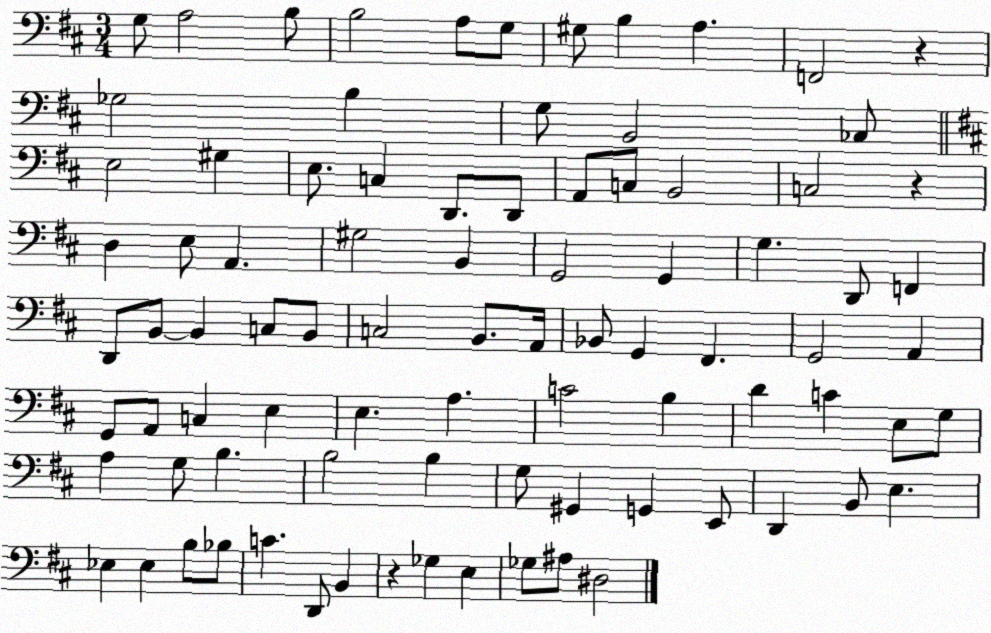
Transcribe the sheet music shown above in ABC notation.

X:1
T:
M:3/4
L:1/8
K:D clef=bass
G, A,4 B, | B,4 A, G, | ^G, B,2 A,3 | =F,,4 z2 |
_G,4 B,2 | G, B,,4 _C, ||
K:Bm clef=bass
E,4 ^G,2 | E,3/2 =C,2 D,,3/2 D,, | A,, =C, B,,4 | =C,4 z2 |
D,2 E, A,,3 | ^G,4 B,,2 | G,,4 G,,2 | G,3 D,, =F,,2 |
D,, B,,- B,,2 =C, B,, | =C,4 B,,3/2 A,,/2 | _B,, G,,2 F,,3 | G,,4 A,,2 |
G,, A,, =C,2 E,2 | E,3 A,3 | =C4 B,2 | D2 =C2 E, G, |
A,2 G, B,3 | B,4 B,2 | G, ^G,,2 =G,,2 E,, | D,,2 B,, E,3 |
_E,2 _E,2 B, _B, | =C3 D,, B,,2 | z2 _G,2 E,2 | _G, ^A, ^D,4 |]